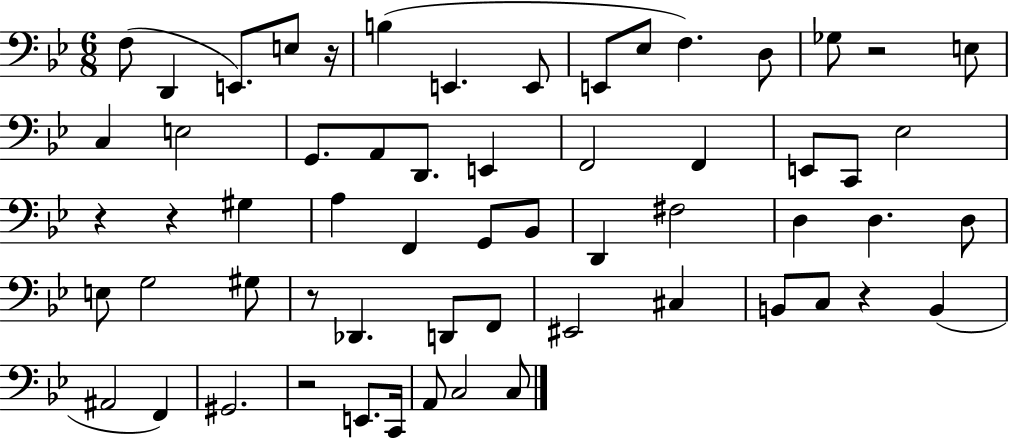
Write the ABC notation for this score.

X:1
T:
M:6/8
L:1/8
K:Bb clef=bass
(F, D,,2 =E,,3/2) =E, z/2 | (=B,2 =E,,3 =E,, | =E,, _E, F,3) D, | _G, z4 =E, |
C,2 =E,4 | G,,3/2 A,, D,,3/2 =E,,2 | F,,4 F,,2 | =E,, C,, _E,4 |
z2 z2 ^G,2 | A,2 F,,2 G,, B,, | D,,2 ^F,4 | D,2 D,3 D, |
=E, G,4 ^G, | z _D,,3 =D,, F,, | ^E,,4 ^C,2 | =B,, C, z2 (=B,,2 |
^A,,4 F,,2) | ^G,,6 | z4 =E,,3/2 C,,/2 | A,, C,4 C, |]